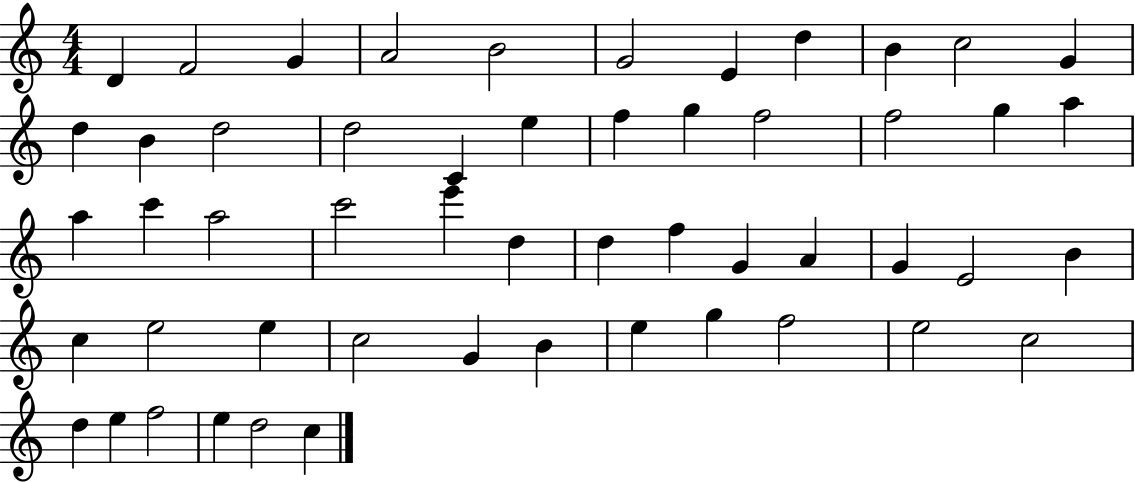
D4/q F4/h G4/q A4/h B4/h G4/h E4/q D5/q B4/q C5/h G4/q D5/q B4/q D5/h D5/h C4/q E5/q F5/q G5/q F5/h F5/h G5/q A5/q A5/q C6/q A5/h C6/h E6/q D5/q D5/q F5/q G4/q A4/q G4/q E4/h B4/q C5/q E5/h E5/q C5/h G4/q B4/q E5/q G5/q F5/h E5/h C5/h D5/q E5/q F5/h E5/q D5/h C5/q